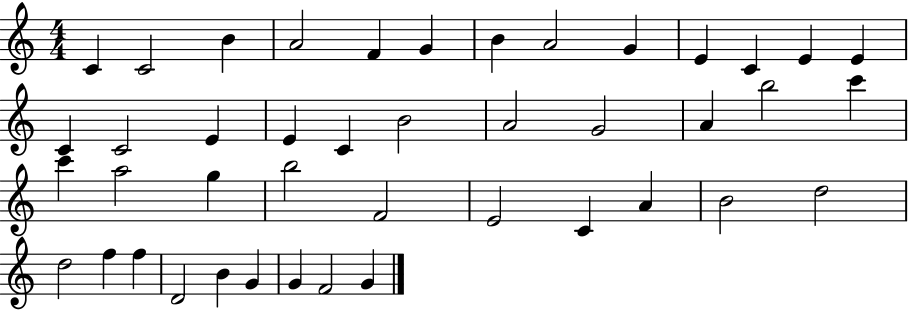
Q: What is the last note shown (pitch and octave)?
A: G4